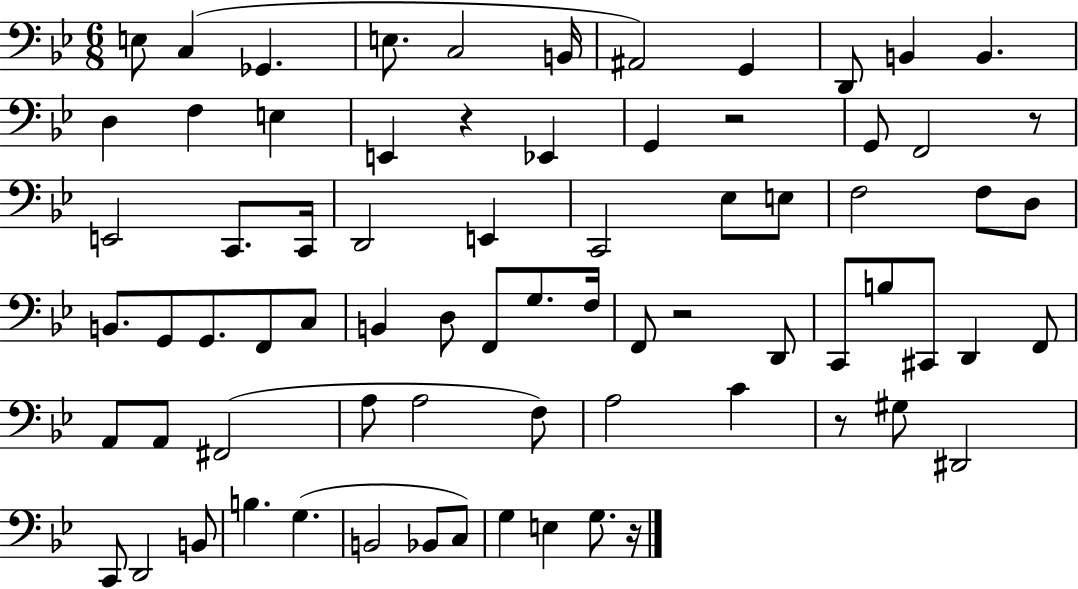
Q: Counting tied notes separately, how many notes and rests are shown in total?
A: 74